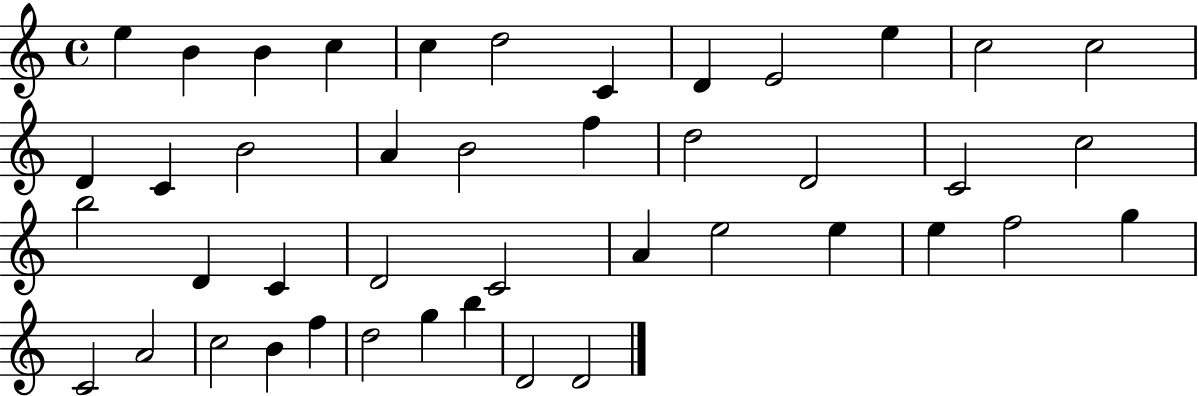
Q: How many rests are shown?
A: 0